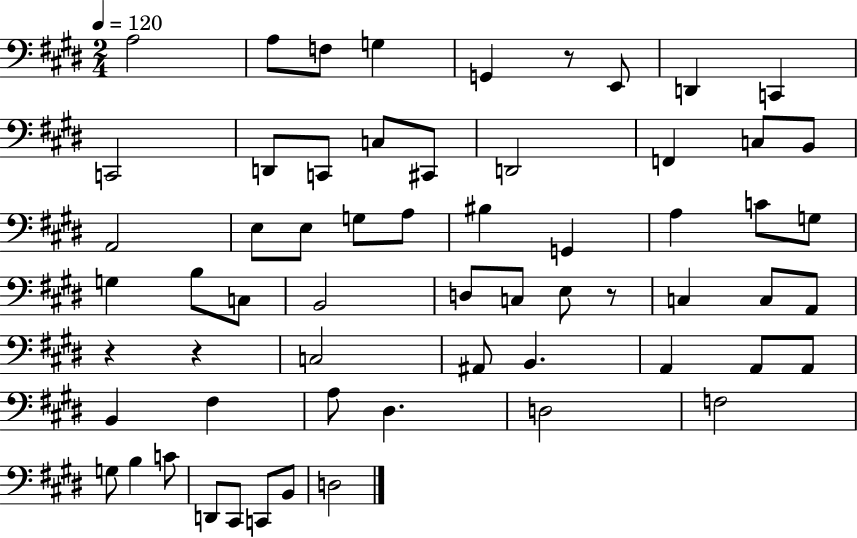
X:1
T:
M:2/4
L:1/8
Q:1/4=120
K:E clef=bass
A,4 | A, =F, =G,2 | =G,,2 z E,, | =D,,2 =C,,2 |
=C,,4 | =D,, =C,, =C, ^C,, | =D,,4 | =F,,2 =C, B,, |
A,,4 | E, E, =G, A, | ^B,2 =G,,2 | A,2 =C =G, |
=G,2 B, =C, | B,,4 | =D, =C, E, z | =C,2 =C, A,, |
z2 z2 | =C,4 | ^A,, B,,3 | A,,2 A,, A,, |
B,,2 F,2 | A, D,3 | =D,4 | =F,4 |
=G, B,2 =C | =D,, C,, =C,, B,, | =D,4 |]